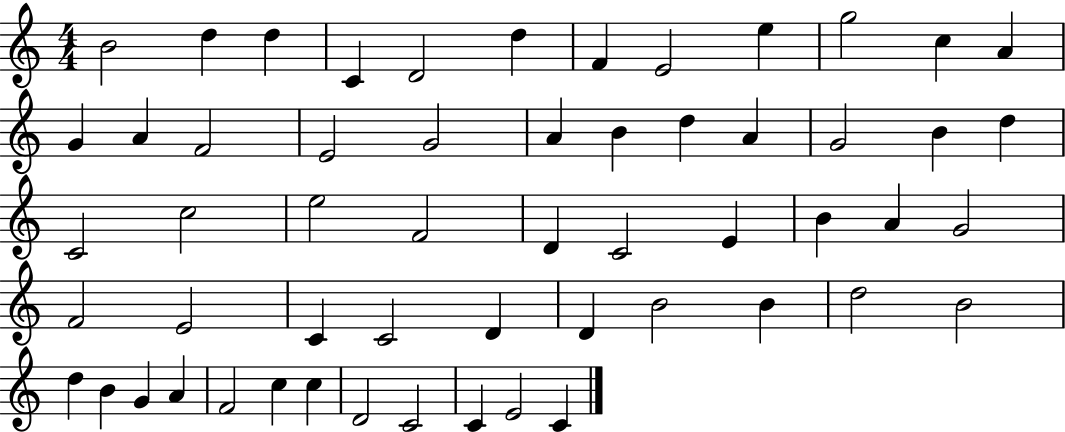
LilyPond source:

{
  \clef treble
  \numericTimeSignature
  \time 4/4
  \key c \major
  b'2 d''4 d''4 | c'4 d'2 d''4 | f'4 e'2 e''4 | g''2 c''4 a'4 | \break g'4 a'4 f'2 | e'2 g'2 | a'4 b'4 d''4 a'4 | g'2 b'4 d''4 | \break c'2 c''2 | e''2 f'2 | d'4 c'2 e'4 | b'4 a'4 g'2 | \break f'2 e'2 | c'4 c'2 d'4 | d'4 b'2 b'4 | d''2 b'2 | \break d''4 b'4 g'4 a'4 | f'2 c''4 c''4 | d'2 c'2 | c'4 e'2 c'4 | \break \bar "|."
}